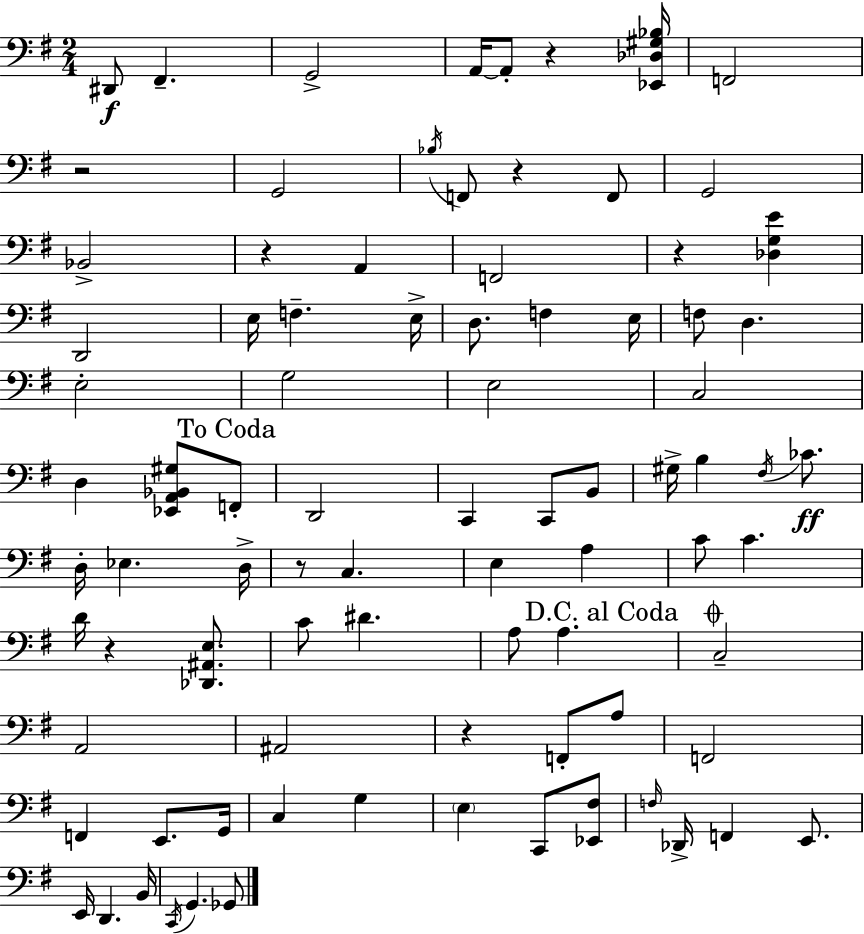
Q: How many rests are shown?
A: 8